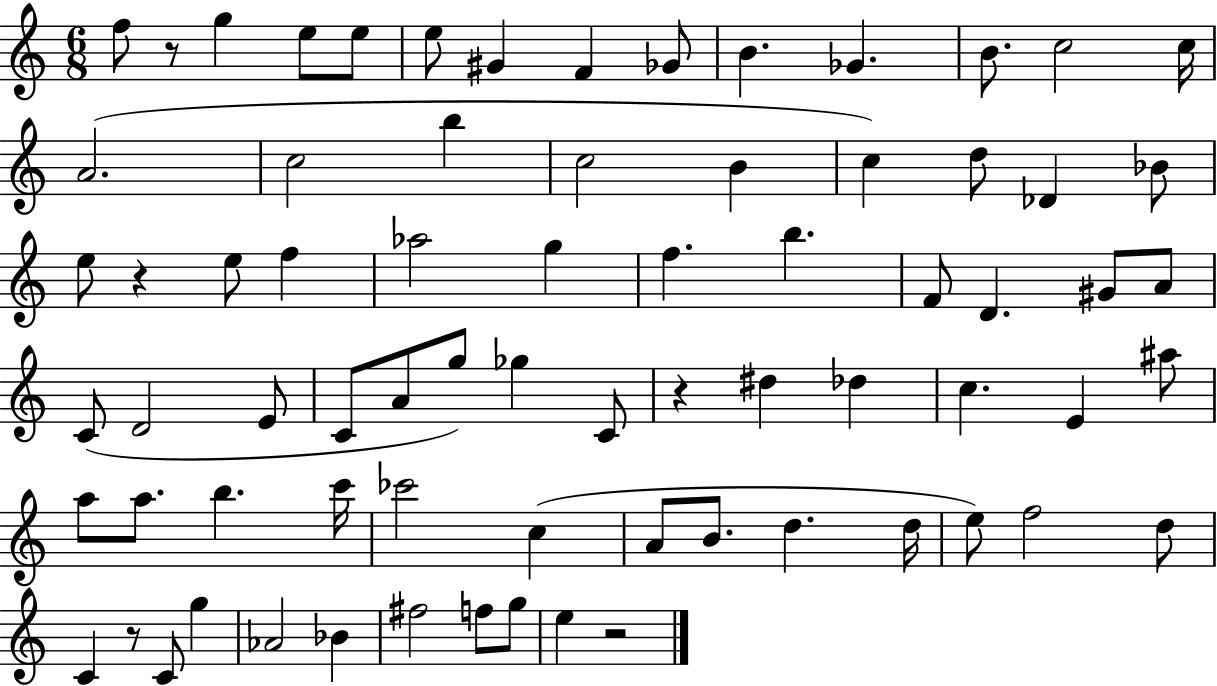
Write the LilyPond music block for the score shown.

{
  \clef treble
  \numericTimeSignature
  \time 6/8
  \key c \major
  f''8 r8 g''4 e''8 e''8 | e''8 gis'4 f'4 ges'8 | b'4. ges'4. | b'8. c''2 c''16 | \break a'2.( | c''2 b''4 | c''2 b'4 | c''4) d''8 des'4 bes'8 | \break e''8 r4 e''8 f''4 | aes''2 g''4 | f''4. b''4. | f'8 d'4. gis'8 a'8 | \break c'8( d'2 e'8 | c'8 a'8 g''8) ges''4 c'8 | r4 dis''4 des''4 | c''4. e'4 ais''8 | \break a''8 a''8. b''4. c'''16 | ces'''2 c''4( | a'8 b'8. d''4. d''16 | e''8) f''2 d''8 | \break c'4 r8 c'8 g''4 | aes'2 bes'4 | fis''2 f''8 g''8 | e''4 r2 | \break \bar "|."
}